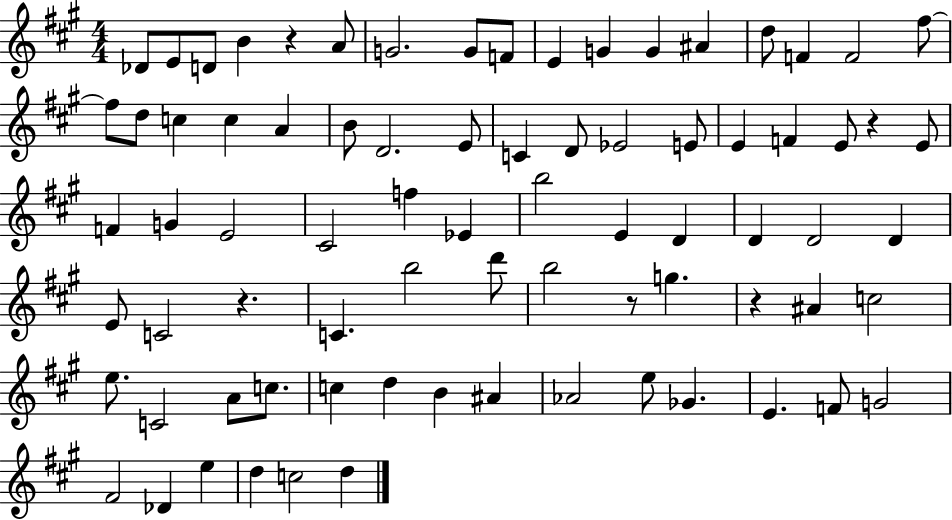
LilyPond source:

{
  \clef treble
  \numericTimeSignature
  \time 4/4
  \key a \major
  des'8 e'8 d'8 b'4 r4 a'8 | g'2. g'8 f'8 | e'4 g'4 g'4 ais'4 | d''8 f'4 f'2 fis''8~ | \break fis''8 d''8 c''4 c''4 a'4 | b'8 d'2. e'8 | c'4 d'8 ees'2 e'8 | e'4 f'4 e'8 r4 e'8 | \break f'4 g'4 e'2 | cis'2 f''4 ees'4 | b''2 e'4 d'4 | d'4 d'2 d'4 | \break e'8 c'2 r4. | c'4. b''2 d'''8 | b''2 r8 g''4. | r4 ais'4 c''2 | \break e''8. c'2 a'8 c''8. | c''4 d''4 b'4 ais'4 | aes'2 e''8 ges'4. | e'4. f'8 g'2 | \break fis'2 des'4 e''4 | d''4 c''2 d''4 | \bar "|."
}